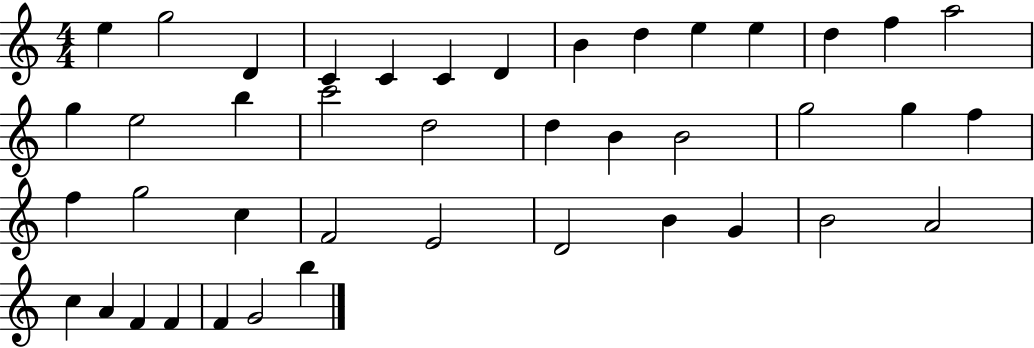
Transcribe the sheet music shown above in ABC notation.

X:1
T:
M:4/4
L:1/8
K:C
e2 g4 D2 | C2 C2 C2 D2 | B2 d2 e2 e2 | d2 f2 a4 |
g2 e4 b2 | c'4 d4 | d2 B2 B4 | g4 g2 f2 |
f2 g4 c2 | F4 E4 | D4 B2 G2 | B4 A4 |
c2 A2 F2 F2 | F2 G4 b2 |]